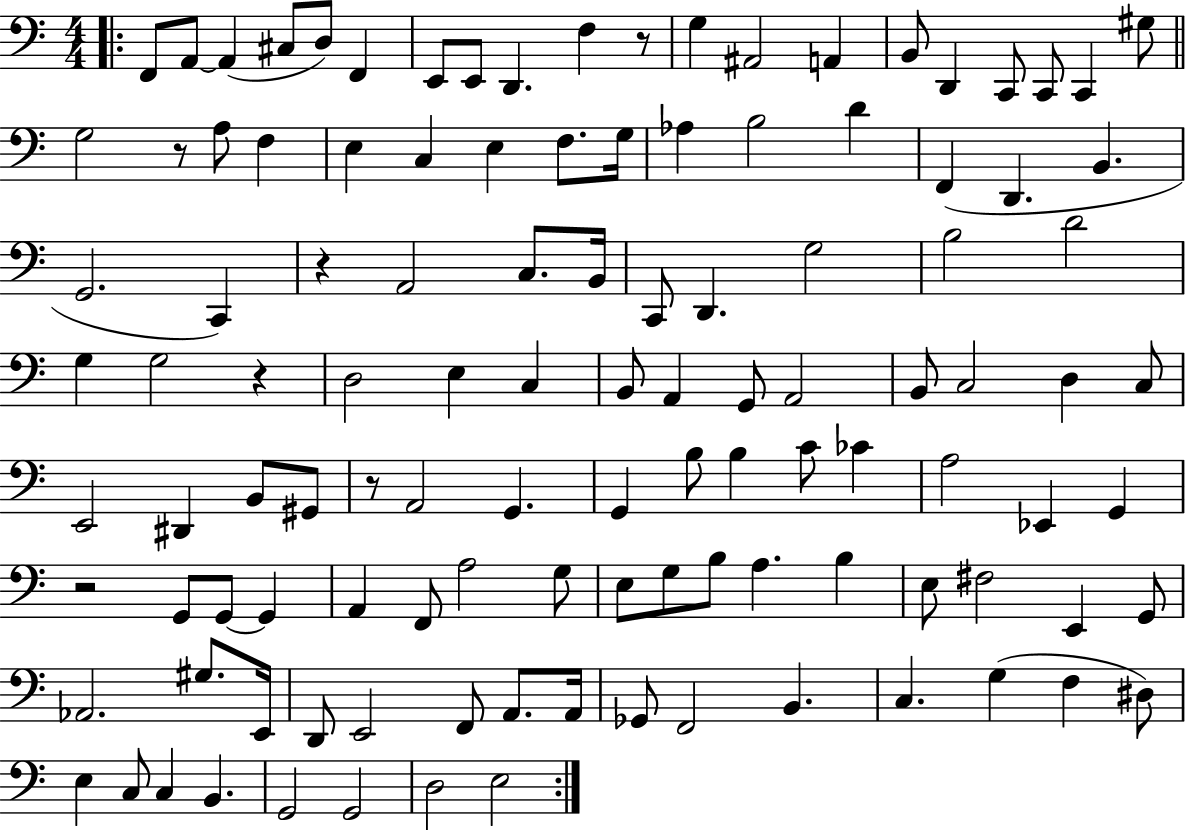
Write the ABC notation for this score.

X:1
T:
M:4/4
L:1/8
K:C clef=bass
|: F,, A,,- (A,,2 ^C, D,) F,,2 | E,, E,, D,,3 F,2 z | G,2 ^A,,4 =A,,2 | B,, D,,2 C,, C,, C,,2 ^G, ||
K:C clef=bass
G,4 z A, F,2 | E,2 C,2 E,2 F,3/2 G,/2 | _A,2 B,4 D2 | (F,,2 D,,3 B,,3 |
G,,6 C,,2) | z2 A,,4 C,3/2 B,,/2 | C,, D,,3 G,4 | B,4 D4 |
G,2 G,4 z2 | D,4 E,2 C,2 | B,, A,,2 G,, A,,4 | B,, C,4 D,2 C, |
E,,4 ^D,,2 B,, ^G,, | z A,,4 G,,3 | G,,2 B, B,2 C _C2 | A,4 _E,,2 G,,2 |
z4 G,, G,,- G,,2 | A,,2 F,, A,4 G, | E, G, B, A,3 B,2 | E, ^F,4 E,,2 G,, |
_A,,6 ^G,3/2 E,,/2 | D,, E,,4 F,, A,,3/2 A,,/2 | _G,, F,,4 B,,3 | C,3 (G,2 F,2 ^D,) |
E,2 C, C,2 B,,3 | G,,4 G,,4 | D,4 E,4 :|